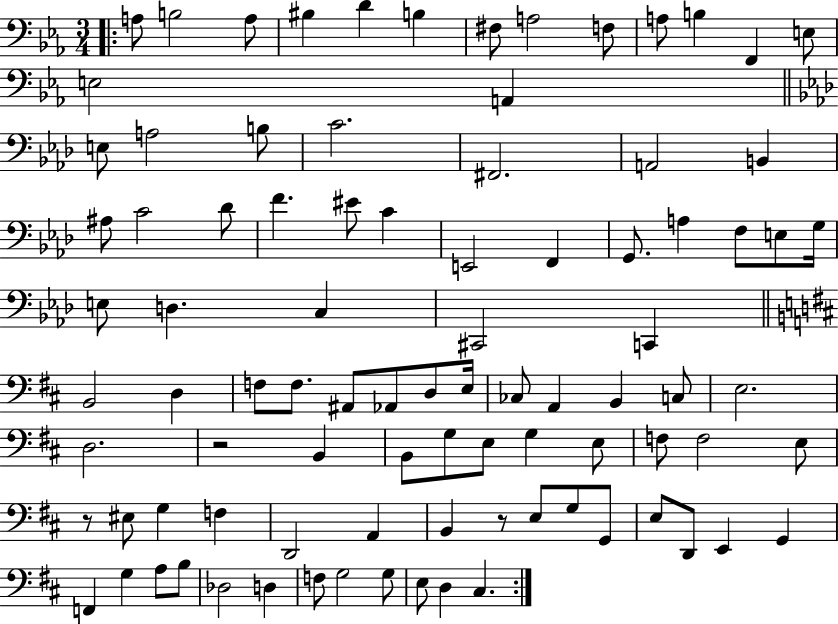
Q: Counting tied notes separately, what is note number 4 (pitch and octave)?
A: B#3